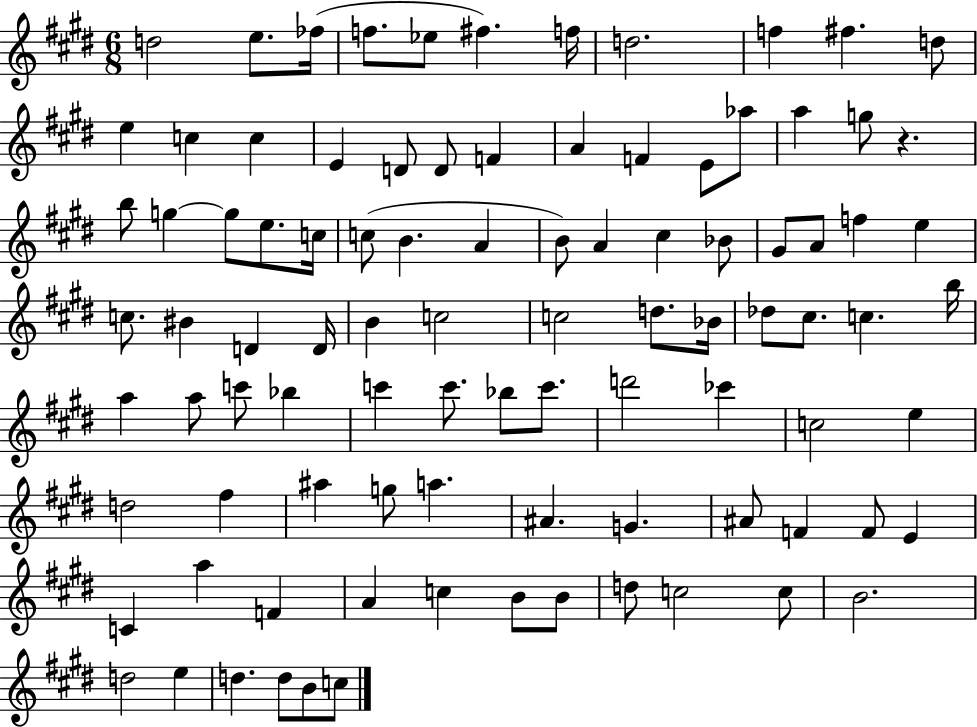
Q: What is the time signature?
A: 6/8